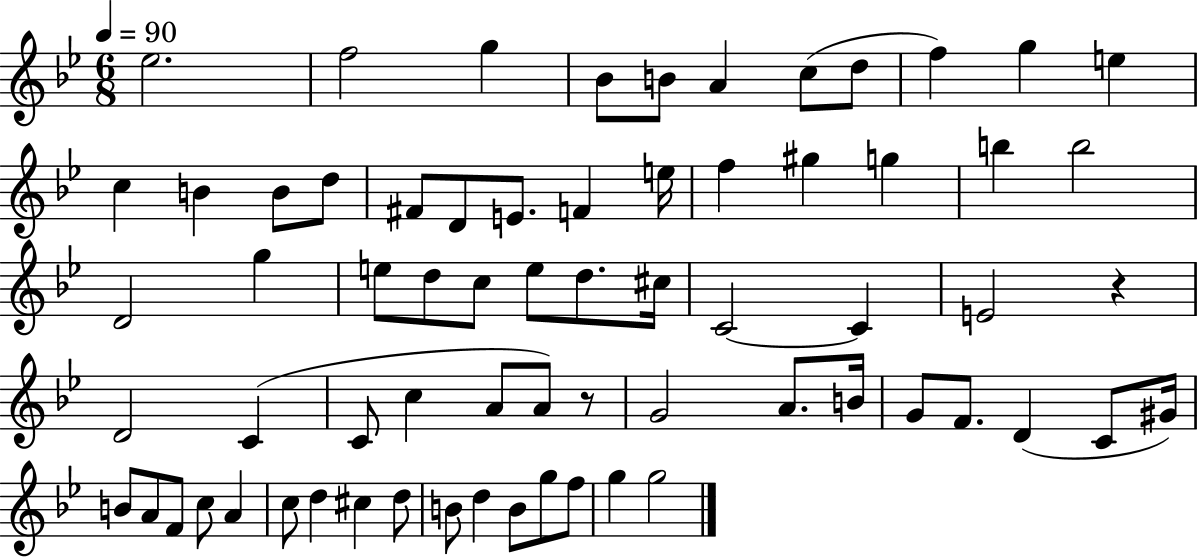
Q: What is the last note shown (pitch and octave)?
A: G5